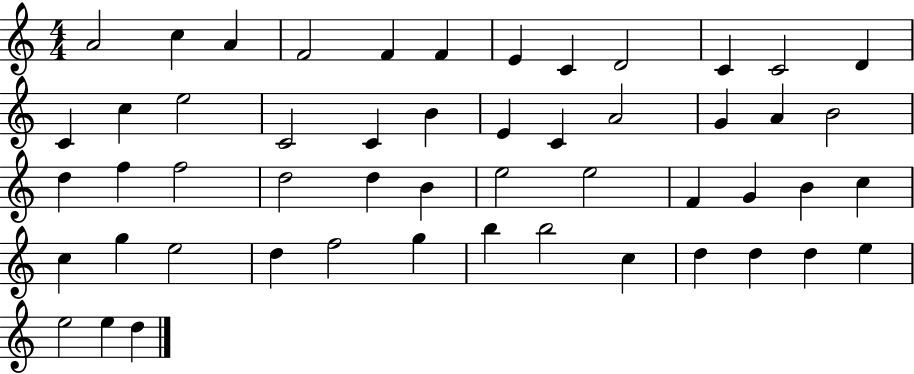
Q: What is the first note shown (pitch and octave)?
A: A4